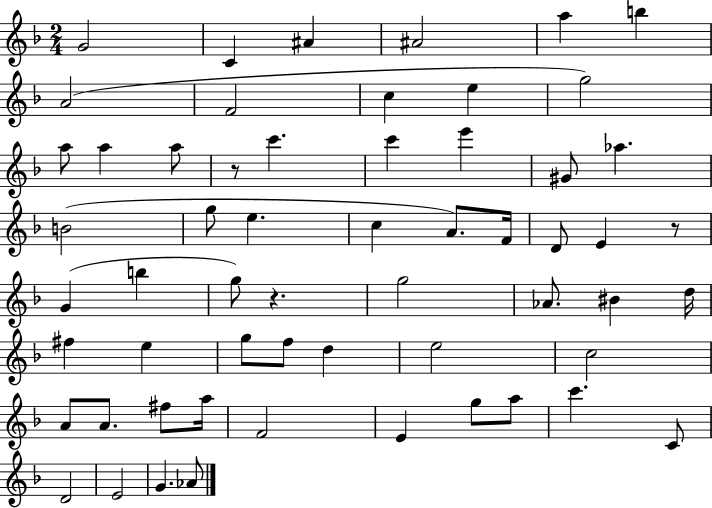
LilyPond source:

{
  \clef treble
  \numericTimeSignature
  \time 2/4
  \key f \major
  g'2 | c'4 ais'4 | ais'2 | a''4 b''4 | \break a'2( | f'2 | c''4 e''4 | g''2) | \break a''8 a''4 a''8 | r8 c'''4. | c'''4 e'''4 | gis'8 aes''4. | \break b'2( | g''8 e''4. | c''4 a'8.) f'16 | d'8 e'4 r8 | \break g'4( b''4 | g''8) r4. | g''2 | aes'8. bis'4 d''16 | \break fis''4 e''4 | g''8 f''8 d''4 | e''2 | c''2 | \break a'8 a'8. fis''8 a''16 | f'2 | e'4 g''8 a''8 | c'''4. c'8 | \break d'2 | e'2 | g'4. aes'8 | \bar "|."
}